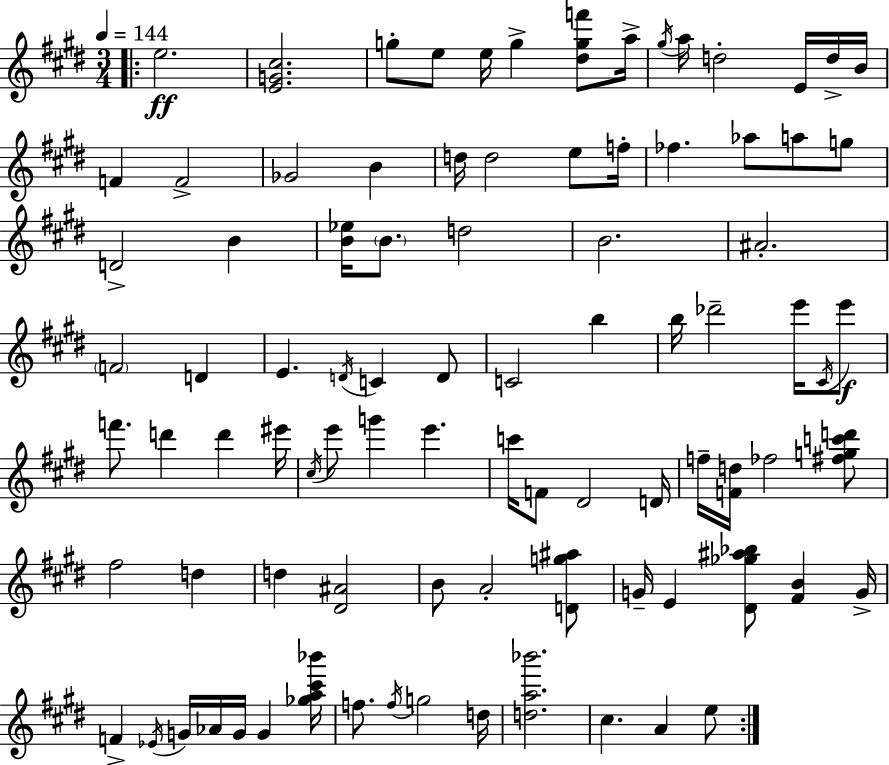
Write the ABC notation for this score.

X:1
T:
M:3/4
L:1/8
Q:1/4=144
K:E
|: !ff!e6 | [E=Gc]6 | .=g e e/2 !accent!=g2 [d=g=f'] !accent!a/2 | {/g/2} a/2 .=d4 E/2 !accent!=d/2 B/2 |
=F2 !accent!=F4 | _G4 B2 | =d/2 =d4 e .=f/2 | _f3 _a =a =g |
!accent!=D4 B2 | [B_e]/2 B3/2 =d4 | B6 | .^A6 |
=F4 =D2 | E3 {/=D/2} =C2 =D | =C4 b2 | b/2 !tenuto!_d'4 e'/2 {/C/2} !f!e' |
=f'3/2 =d'2 =d'2 ^e'/2 | {/c/2} e' =g'2 e'3 | =c'/2 =F D4 =D/2 | !tenuto!=f/2 [=F=d]/2 _f4 [^f=g=c'=d'] |
f4 =d2 | =d2 [^D^A]4 | B .A4 [=D=g^a] | !tenuto!=G/2 E2 [D_g^a_b] [F=B]2 !accent!=G/2 |
!accent!=F2 {/_E/2} =G/2 _A/2 =G/2 =G2 [_g=ac'_b']/2 | =f3/2 {/=f/2} =g4 =d/2 | [=da_b']6 | c3 A2 e :|